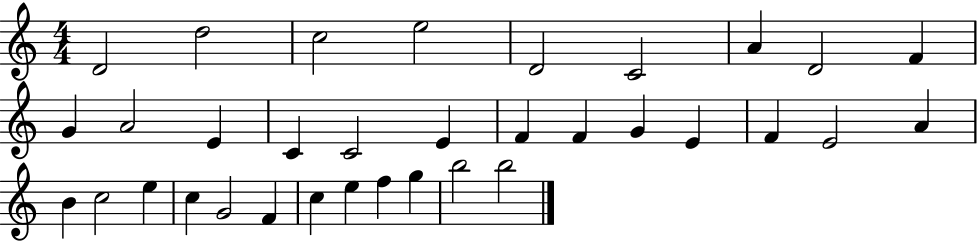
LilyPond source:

{
  \clef treble
  \numericTimeSignature
  \time 4/4
  \key c \major
  d'2 d''2 | c''2 e''2 | d'2 c'2 | a'4 d'2 f'4 | \break g'4 a'2 e'4 | c'4 c'2 e'4 | f'4 f'4 g'4 e'4 | f'4 e'2 a'4 | \break b'4 c''2 e''4 | c''4 g'2 f'4 | c''4 e''4 f''4 g''4 | b''2 b''2 | \break \bar "|."
}